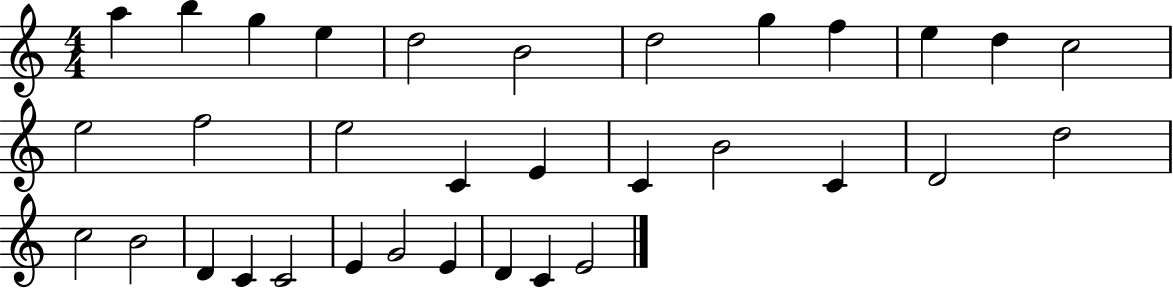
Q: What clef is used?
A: treble